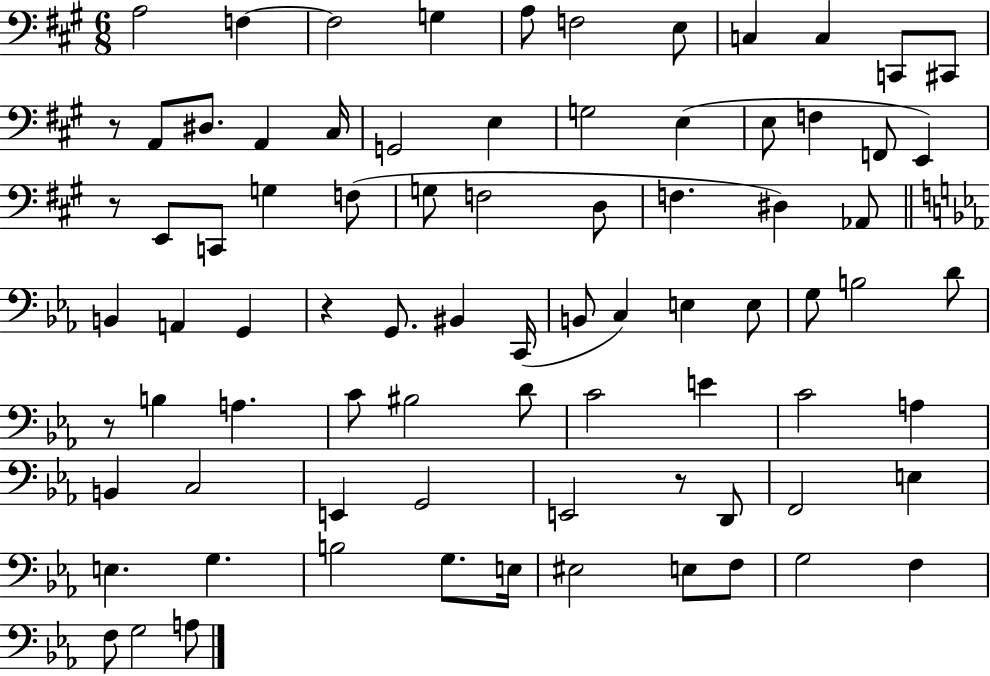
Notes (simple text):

A3/h F3/q F3/h G3/q A3/e F3/h E3/e C3/q C3/q C2/e C#2/e R/e A2/e D#3/e. A2/q C#3/s G2/h E3/q G3/h E3/q E3/e F3/q F2/e E2/q R/e E2/e C2/e G3/q F3/e G3/e F3/h D3/e F3/q. D#3/q Ab2/e B2/q A2/q G2/q R/q G2/e. B#2/q C2/s B2/e C3/q E3/q E3/e G3/e B3/h D4/e R/e B3/q A3/q. C4/e B#3/h D4/e C4/h E4/q C4/h A3/q B2/q C3/h E2/q G2/h E2/h R/e D2/e F2/h E3/q E3/q. G3/q. B3/h G3/e. E3/s E#3/h E3/e F3/e G3/h F3/q F3/e G3/h A3/e